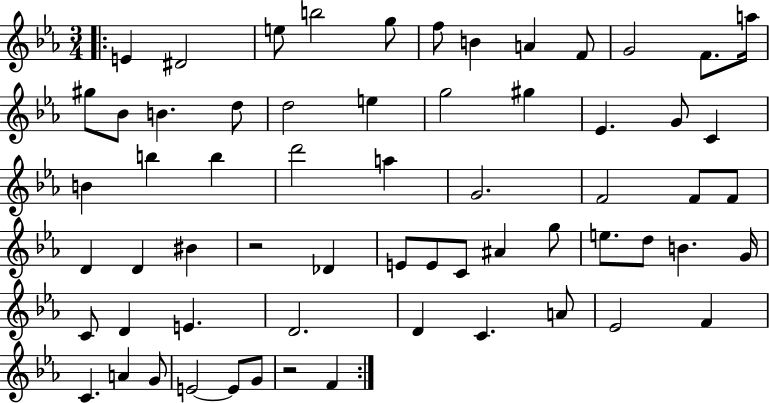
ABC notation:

X:1
T:
M:3/4
L:1/8
K:Eb
|: =E2 ^D4 | =e =b4 g | f =B2 =A2 F | G4 F3/2 =a/2 |
^g B =B3 d | d4 =e2 | g4 ^g2 | E3 G C2 |
=B2 =b2 =b2 | d'4 =a2 | G6 | F4 F F |
D2 D2 ^B2 | z4 _D2 | =E =E C ^A2 g | =e3/2 d =B3 G/2 |
C D2 =E3 | D6 | D2 C3 =A | E4 F2 |
C3 =A2 G | =E4- =E G | z4 F2 :|